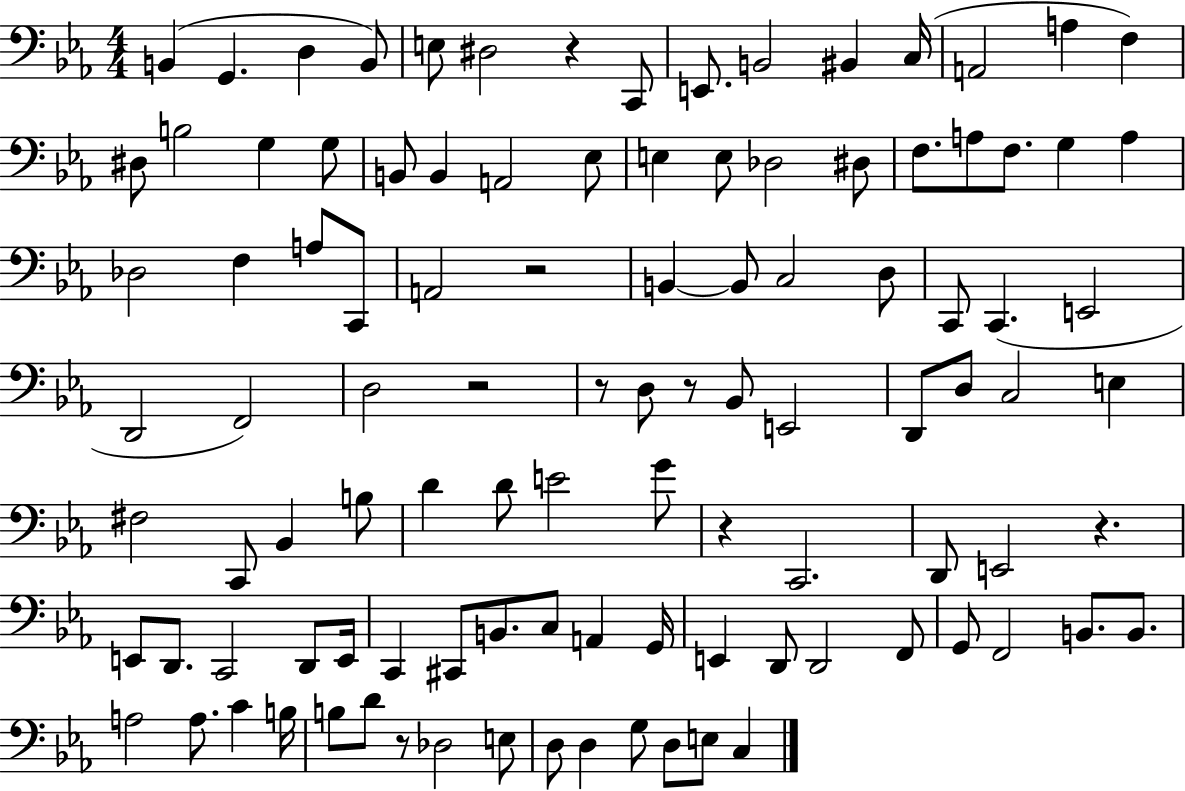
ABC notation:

X:1
T:
M:4/4
L:1/8
K:Eb clef=bass
(=B,,2 G,,3 D,2 =B,,) | =E, ^D,4 z2 C,, | =E,,3/2 =B,,4 ^B,,2 (C,/2 | =A,,4 =A,2 F,2) |
^D, =B,4 G,2 G, | =B,, =B,,2 =A,,4 E, | =E,2 =E, _D,4 ^D, | F,3/2 =A, F,3/2 G,2 =A,2 |
_D,4 F,2 =A, C,, | =A,,4 z4 | =B,,2- =B,, C,4 D, | C,, (C,,3 =E,,4 |
D,,4 F,,4) | D,4 z4 | z D, z B,, =E,,4 | D,, D, C,4 =E,2 |
^F,4 C,, B,,2 =B, | D2 D =E4 G | z2 C,,6 | D,, =E,,4 z3 |
=E,, D,,3/2 C,,4 D,, =E,,/2 | C,,2 ^C,, =B,,3/2 =C, =A,,2 G,,/2 | =E,,2 D,, D,,4 F,, | G,, F,,4 =B,,3/2 =B,,3/2 |
=A,4 =A,3/2 C2 =B,/2 | =B, D z _D,4 =E, | D, D,2 G, D, =E, C,2 |]